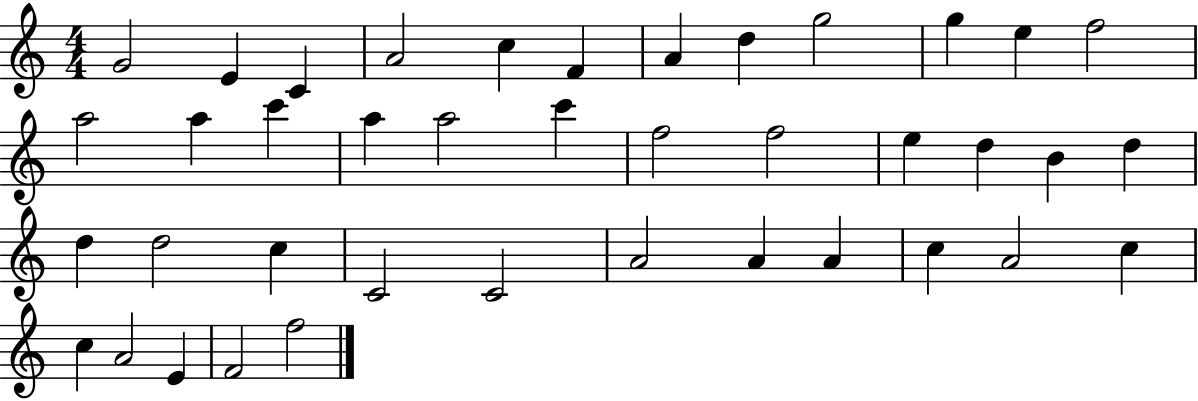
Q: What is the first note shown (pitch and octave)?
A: G4